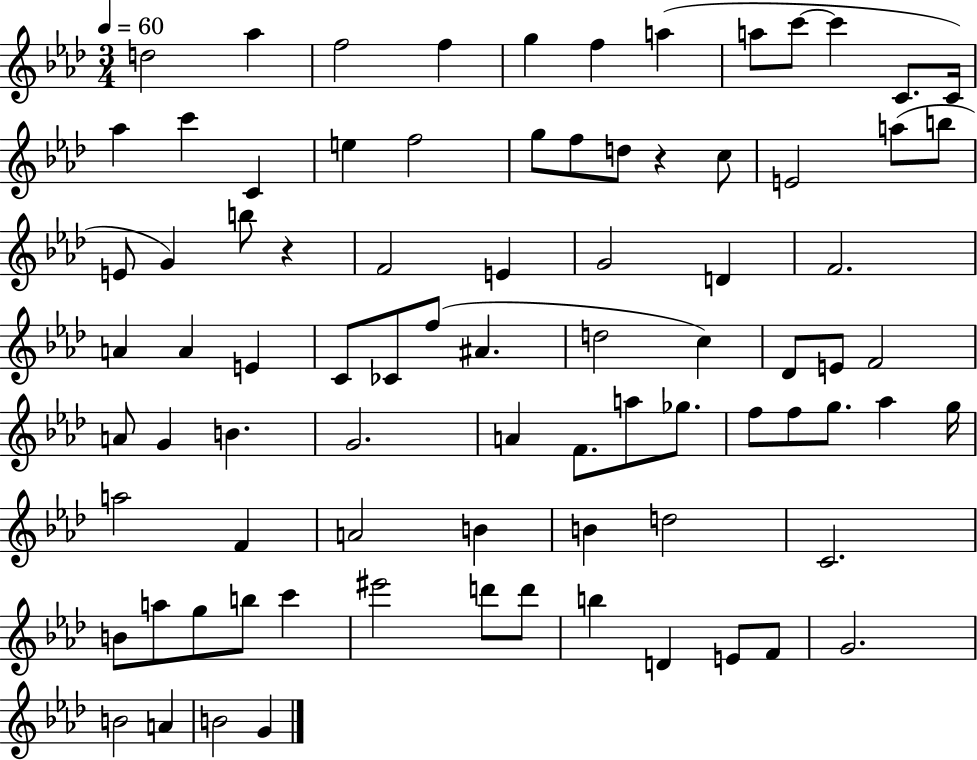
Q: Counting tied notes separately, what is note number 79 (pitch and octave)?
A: A4